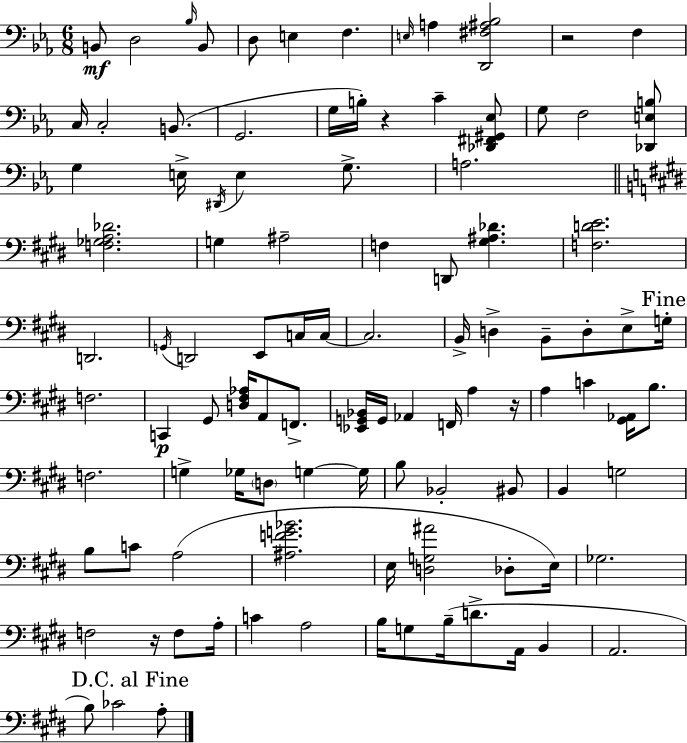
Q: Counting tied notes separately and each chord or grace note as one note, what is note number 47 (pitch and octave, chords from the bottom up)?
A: E3